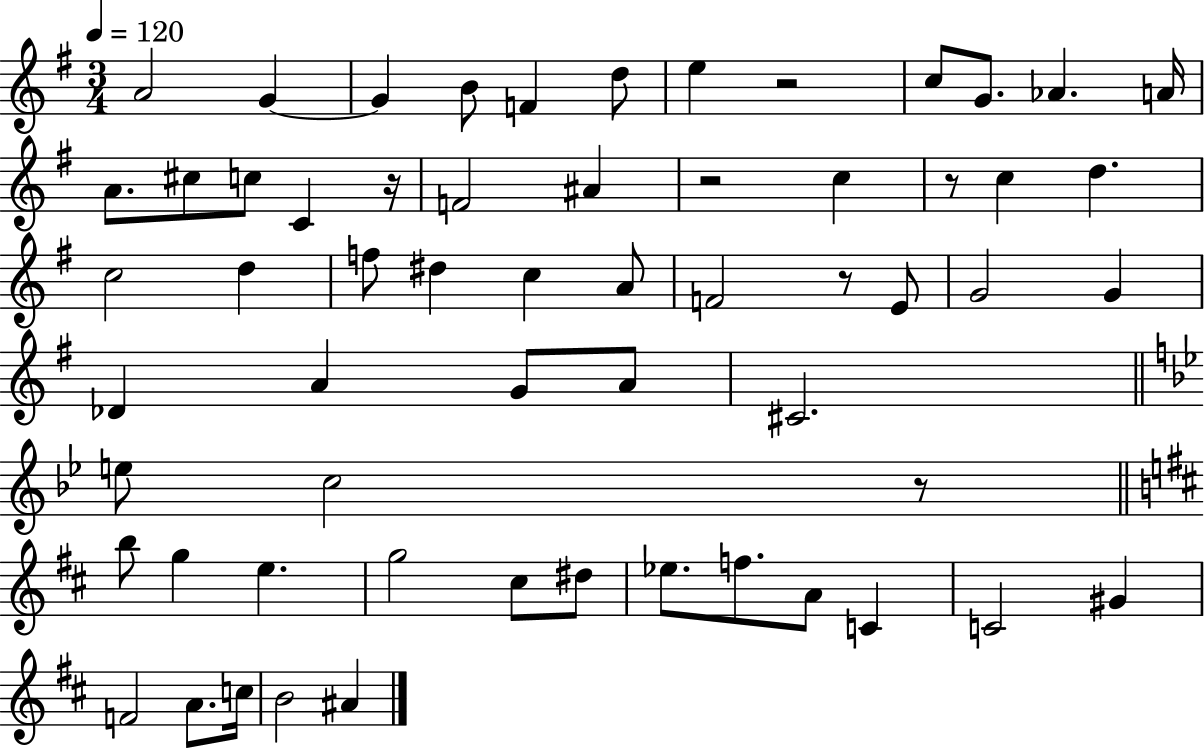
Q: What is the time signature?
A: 3/4